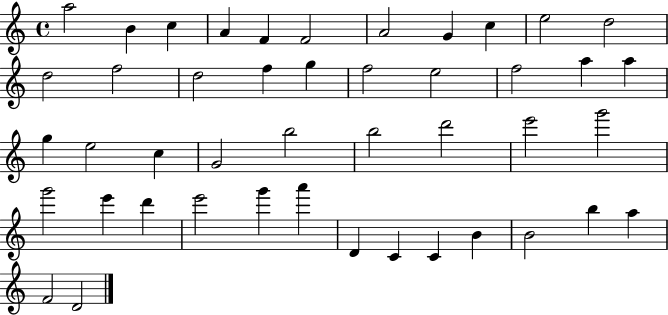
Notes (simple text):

A5/h B4/q C5/q A4/q F4/q F4/h A4/h G4/q C5/q E5/h D5/h D5/h F5/h D5/h F5/q G5/q F5/h E5/h F5/h A5/q A5/q G5/q E5/h C5/q G4/h B5/h B5/h D6/h E6/h G6/h G6/h E6/q D6/q E6/h G6/q A6/q D4/q C4/q C4/q B4/q B4/h B5/q A5/q F4/h D4/h